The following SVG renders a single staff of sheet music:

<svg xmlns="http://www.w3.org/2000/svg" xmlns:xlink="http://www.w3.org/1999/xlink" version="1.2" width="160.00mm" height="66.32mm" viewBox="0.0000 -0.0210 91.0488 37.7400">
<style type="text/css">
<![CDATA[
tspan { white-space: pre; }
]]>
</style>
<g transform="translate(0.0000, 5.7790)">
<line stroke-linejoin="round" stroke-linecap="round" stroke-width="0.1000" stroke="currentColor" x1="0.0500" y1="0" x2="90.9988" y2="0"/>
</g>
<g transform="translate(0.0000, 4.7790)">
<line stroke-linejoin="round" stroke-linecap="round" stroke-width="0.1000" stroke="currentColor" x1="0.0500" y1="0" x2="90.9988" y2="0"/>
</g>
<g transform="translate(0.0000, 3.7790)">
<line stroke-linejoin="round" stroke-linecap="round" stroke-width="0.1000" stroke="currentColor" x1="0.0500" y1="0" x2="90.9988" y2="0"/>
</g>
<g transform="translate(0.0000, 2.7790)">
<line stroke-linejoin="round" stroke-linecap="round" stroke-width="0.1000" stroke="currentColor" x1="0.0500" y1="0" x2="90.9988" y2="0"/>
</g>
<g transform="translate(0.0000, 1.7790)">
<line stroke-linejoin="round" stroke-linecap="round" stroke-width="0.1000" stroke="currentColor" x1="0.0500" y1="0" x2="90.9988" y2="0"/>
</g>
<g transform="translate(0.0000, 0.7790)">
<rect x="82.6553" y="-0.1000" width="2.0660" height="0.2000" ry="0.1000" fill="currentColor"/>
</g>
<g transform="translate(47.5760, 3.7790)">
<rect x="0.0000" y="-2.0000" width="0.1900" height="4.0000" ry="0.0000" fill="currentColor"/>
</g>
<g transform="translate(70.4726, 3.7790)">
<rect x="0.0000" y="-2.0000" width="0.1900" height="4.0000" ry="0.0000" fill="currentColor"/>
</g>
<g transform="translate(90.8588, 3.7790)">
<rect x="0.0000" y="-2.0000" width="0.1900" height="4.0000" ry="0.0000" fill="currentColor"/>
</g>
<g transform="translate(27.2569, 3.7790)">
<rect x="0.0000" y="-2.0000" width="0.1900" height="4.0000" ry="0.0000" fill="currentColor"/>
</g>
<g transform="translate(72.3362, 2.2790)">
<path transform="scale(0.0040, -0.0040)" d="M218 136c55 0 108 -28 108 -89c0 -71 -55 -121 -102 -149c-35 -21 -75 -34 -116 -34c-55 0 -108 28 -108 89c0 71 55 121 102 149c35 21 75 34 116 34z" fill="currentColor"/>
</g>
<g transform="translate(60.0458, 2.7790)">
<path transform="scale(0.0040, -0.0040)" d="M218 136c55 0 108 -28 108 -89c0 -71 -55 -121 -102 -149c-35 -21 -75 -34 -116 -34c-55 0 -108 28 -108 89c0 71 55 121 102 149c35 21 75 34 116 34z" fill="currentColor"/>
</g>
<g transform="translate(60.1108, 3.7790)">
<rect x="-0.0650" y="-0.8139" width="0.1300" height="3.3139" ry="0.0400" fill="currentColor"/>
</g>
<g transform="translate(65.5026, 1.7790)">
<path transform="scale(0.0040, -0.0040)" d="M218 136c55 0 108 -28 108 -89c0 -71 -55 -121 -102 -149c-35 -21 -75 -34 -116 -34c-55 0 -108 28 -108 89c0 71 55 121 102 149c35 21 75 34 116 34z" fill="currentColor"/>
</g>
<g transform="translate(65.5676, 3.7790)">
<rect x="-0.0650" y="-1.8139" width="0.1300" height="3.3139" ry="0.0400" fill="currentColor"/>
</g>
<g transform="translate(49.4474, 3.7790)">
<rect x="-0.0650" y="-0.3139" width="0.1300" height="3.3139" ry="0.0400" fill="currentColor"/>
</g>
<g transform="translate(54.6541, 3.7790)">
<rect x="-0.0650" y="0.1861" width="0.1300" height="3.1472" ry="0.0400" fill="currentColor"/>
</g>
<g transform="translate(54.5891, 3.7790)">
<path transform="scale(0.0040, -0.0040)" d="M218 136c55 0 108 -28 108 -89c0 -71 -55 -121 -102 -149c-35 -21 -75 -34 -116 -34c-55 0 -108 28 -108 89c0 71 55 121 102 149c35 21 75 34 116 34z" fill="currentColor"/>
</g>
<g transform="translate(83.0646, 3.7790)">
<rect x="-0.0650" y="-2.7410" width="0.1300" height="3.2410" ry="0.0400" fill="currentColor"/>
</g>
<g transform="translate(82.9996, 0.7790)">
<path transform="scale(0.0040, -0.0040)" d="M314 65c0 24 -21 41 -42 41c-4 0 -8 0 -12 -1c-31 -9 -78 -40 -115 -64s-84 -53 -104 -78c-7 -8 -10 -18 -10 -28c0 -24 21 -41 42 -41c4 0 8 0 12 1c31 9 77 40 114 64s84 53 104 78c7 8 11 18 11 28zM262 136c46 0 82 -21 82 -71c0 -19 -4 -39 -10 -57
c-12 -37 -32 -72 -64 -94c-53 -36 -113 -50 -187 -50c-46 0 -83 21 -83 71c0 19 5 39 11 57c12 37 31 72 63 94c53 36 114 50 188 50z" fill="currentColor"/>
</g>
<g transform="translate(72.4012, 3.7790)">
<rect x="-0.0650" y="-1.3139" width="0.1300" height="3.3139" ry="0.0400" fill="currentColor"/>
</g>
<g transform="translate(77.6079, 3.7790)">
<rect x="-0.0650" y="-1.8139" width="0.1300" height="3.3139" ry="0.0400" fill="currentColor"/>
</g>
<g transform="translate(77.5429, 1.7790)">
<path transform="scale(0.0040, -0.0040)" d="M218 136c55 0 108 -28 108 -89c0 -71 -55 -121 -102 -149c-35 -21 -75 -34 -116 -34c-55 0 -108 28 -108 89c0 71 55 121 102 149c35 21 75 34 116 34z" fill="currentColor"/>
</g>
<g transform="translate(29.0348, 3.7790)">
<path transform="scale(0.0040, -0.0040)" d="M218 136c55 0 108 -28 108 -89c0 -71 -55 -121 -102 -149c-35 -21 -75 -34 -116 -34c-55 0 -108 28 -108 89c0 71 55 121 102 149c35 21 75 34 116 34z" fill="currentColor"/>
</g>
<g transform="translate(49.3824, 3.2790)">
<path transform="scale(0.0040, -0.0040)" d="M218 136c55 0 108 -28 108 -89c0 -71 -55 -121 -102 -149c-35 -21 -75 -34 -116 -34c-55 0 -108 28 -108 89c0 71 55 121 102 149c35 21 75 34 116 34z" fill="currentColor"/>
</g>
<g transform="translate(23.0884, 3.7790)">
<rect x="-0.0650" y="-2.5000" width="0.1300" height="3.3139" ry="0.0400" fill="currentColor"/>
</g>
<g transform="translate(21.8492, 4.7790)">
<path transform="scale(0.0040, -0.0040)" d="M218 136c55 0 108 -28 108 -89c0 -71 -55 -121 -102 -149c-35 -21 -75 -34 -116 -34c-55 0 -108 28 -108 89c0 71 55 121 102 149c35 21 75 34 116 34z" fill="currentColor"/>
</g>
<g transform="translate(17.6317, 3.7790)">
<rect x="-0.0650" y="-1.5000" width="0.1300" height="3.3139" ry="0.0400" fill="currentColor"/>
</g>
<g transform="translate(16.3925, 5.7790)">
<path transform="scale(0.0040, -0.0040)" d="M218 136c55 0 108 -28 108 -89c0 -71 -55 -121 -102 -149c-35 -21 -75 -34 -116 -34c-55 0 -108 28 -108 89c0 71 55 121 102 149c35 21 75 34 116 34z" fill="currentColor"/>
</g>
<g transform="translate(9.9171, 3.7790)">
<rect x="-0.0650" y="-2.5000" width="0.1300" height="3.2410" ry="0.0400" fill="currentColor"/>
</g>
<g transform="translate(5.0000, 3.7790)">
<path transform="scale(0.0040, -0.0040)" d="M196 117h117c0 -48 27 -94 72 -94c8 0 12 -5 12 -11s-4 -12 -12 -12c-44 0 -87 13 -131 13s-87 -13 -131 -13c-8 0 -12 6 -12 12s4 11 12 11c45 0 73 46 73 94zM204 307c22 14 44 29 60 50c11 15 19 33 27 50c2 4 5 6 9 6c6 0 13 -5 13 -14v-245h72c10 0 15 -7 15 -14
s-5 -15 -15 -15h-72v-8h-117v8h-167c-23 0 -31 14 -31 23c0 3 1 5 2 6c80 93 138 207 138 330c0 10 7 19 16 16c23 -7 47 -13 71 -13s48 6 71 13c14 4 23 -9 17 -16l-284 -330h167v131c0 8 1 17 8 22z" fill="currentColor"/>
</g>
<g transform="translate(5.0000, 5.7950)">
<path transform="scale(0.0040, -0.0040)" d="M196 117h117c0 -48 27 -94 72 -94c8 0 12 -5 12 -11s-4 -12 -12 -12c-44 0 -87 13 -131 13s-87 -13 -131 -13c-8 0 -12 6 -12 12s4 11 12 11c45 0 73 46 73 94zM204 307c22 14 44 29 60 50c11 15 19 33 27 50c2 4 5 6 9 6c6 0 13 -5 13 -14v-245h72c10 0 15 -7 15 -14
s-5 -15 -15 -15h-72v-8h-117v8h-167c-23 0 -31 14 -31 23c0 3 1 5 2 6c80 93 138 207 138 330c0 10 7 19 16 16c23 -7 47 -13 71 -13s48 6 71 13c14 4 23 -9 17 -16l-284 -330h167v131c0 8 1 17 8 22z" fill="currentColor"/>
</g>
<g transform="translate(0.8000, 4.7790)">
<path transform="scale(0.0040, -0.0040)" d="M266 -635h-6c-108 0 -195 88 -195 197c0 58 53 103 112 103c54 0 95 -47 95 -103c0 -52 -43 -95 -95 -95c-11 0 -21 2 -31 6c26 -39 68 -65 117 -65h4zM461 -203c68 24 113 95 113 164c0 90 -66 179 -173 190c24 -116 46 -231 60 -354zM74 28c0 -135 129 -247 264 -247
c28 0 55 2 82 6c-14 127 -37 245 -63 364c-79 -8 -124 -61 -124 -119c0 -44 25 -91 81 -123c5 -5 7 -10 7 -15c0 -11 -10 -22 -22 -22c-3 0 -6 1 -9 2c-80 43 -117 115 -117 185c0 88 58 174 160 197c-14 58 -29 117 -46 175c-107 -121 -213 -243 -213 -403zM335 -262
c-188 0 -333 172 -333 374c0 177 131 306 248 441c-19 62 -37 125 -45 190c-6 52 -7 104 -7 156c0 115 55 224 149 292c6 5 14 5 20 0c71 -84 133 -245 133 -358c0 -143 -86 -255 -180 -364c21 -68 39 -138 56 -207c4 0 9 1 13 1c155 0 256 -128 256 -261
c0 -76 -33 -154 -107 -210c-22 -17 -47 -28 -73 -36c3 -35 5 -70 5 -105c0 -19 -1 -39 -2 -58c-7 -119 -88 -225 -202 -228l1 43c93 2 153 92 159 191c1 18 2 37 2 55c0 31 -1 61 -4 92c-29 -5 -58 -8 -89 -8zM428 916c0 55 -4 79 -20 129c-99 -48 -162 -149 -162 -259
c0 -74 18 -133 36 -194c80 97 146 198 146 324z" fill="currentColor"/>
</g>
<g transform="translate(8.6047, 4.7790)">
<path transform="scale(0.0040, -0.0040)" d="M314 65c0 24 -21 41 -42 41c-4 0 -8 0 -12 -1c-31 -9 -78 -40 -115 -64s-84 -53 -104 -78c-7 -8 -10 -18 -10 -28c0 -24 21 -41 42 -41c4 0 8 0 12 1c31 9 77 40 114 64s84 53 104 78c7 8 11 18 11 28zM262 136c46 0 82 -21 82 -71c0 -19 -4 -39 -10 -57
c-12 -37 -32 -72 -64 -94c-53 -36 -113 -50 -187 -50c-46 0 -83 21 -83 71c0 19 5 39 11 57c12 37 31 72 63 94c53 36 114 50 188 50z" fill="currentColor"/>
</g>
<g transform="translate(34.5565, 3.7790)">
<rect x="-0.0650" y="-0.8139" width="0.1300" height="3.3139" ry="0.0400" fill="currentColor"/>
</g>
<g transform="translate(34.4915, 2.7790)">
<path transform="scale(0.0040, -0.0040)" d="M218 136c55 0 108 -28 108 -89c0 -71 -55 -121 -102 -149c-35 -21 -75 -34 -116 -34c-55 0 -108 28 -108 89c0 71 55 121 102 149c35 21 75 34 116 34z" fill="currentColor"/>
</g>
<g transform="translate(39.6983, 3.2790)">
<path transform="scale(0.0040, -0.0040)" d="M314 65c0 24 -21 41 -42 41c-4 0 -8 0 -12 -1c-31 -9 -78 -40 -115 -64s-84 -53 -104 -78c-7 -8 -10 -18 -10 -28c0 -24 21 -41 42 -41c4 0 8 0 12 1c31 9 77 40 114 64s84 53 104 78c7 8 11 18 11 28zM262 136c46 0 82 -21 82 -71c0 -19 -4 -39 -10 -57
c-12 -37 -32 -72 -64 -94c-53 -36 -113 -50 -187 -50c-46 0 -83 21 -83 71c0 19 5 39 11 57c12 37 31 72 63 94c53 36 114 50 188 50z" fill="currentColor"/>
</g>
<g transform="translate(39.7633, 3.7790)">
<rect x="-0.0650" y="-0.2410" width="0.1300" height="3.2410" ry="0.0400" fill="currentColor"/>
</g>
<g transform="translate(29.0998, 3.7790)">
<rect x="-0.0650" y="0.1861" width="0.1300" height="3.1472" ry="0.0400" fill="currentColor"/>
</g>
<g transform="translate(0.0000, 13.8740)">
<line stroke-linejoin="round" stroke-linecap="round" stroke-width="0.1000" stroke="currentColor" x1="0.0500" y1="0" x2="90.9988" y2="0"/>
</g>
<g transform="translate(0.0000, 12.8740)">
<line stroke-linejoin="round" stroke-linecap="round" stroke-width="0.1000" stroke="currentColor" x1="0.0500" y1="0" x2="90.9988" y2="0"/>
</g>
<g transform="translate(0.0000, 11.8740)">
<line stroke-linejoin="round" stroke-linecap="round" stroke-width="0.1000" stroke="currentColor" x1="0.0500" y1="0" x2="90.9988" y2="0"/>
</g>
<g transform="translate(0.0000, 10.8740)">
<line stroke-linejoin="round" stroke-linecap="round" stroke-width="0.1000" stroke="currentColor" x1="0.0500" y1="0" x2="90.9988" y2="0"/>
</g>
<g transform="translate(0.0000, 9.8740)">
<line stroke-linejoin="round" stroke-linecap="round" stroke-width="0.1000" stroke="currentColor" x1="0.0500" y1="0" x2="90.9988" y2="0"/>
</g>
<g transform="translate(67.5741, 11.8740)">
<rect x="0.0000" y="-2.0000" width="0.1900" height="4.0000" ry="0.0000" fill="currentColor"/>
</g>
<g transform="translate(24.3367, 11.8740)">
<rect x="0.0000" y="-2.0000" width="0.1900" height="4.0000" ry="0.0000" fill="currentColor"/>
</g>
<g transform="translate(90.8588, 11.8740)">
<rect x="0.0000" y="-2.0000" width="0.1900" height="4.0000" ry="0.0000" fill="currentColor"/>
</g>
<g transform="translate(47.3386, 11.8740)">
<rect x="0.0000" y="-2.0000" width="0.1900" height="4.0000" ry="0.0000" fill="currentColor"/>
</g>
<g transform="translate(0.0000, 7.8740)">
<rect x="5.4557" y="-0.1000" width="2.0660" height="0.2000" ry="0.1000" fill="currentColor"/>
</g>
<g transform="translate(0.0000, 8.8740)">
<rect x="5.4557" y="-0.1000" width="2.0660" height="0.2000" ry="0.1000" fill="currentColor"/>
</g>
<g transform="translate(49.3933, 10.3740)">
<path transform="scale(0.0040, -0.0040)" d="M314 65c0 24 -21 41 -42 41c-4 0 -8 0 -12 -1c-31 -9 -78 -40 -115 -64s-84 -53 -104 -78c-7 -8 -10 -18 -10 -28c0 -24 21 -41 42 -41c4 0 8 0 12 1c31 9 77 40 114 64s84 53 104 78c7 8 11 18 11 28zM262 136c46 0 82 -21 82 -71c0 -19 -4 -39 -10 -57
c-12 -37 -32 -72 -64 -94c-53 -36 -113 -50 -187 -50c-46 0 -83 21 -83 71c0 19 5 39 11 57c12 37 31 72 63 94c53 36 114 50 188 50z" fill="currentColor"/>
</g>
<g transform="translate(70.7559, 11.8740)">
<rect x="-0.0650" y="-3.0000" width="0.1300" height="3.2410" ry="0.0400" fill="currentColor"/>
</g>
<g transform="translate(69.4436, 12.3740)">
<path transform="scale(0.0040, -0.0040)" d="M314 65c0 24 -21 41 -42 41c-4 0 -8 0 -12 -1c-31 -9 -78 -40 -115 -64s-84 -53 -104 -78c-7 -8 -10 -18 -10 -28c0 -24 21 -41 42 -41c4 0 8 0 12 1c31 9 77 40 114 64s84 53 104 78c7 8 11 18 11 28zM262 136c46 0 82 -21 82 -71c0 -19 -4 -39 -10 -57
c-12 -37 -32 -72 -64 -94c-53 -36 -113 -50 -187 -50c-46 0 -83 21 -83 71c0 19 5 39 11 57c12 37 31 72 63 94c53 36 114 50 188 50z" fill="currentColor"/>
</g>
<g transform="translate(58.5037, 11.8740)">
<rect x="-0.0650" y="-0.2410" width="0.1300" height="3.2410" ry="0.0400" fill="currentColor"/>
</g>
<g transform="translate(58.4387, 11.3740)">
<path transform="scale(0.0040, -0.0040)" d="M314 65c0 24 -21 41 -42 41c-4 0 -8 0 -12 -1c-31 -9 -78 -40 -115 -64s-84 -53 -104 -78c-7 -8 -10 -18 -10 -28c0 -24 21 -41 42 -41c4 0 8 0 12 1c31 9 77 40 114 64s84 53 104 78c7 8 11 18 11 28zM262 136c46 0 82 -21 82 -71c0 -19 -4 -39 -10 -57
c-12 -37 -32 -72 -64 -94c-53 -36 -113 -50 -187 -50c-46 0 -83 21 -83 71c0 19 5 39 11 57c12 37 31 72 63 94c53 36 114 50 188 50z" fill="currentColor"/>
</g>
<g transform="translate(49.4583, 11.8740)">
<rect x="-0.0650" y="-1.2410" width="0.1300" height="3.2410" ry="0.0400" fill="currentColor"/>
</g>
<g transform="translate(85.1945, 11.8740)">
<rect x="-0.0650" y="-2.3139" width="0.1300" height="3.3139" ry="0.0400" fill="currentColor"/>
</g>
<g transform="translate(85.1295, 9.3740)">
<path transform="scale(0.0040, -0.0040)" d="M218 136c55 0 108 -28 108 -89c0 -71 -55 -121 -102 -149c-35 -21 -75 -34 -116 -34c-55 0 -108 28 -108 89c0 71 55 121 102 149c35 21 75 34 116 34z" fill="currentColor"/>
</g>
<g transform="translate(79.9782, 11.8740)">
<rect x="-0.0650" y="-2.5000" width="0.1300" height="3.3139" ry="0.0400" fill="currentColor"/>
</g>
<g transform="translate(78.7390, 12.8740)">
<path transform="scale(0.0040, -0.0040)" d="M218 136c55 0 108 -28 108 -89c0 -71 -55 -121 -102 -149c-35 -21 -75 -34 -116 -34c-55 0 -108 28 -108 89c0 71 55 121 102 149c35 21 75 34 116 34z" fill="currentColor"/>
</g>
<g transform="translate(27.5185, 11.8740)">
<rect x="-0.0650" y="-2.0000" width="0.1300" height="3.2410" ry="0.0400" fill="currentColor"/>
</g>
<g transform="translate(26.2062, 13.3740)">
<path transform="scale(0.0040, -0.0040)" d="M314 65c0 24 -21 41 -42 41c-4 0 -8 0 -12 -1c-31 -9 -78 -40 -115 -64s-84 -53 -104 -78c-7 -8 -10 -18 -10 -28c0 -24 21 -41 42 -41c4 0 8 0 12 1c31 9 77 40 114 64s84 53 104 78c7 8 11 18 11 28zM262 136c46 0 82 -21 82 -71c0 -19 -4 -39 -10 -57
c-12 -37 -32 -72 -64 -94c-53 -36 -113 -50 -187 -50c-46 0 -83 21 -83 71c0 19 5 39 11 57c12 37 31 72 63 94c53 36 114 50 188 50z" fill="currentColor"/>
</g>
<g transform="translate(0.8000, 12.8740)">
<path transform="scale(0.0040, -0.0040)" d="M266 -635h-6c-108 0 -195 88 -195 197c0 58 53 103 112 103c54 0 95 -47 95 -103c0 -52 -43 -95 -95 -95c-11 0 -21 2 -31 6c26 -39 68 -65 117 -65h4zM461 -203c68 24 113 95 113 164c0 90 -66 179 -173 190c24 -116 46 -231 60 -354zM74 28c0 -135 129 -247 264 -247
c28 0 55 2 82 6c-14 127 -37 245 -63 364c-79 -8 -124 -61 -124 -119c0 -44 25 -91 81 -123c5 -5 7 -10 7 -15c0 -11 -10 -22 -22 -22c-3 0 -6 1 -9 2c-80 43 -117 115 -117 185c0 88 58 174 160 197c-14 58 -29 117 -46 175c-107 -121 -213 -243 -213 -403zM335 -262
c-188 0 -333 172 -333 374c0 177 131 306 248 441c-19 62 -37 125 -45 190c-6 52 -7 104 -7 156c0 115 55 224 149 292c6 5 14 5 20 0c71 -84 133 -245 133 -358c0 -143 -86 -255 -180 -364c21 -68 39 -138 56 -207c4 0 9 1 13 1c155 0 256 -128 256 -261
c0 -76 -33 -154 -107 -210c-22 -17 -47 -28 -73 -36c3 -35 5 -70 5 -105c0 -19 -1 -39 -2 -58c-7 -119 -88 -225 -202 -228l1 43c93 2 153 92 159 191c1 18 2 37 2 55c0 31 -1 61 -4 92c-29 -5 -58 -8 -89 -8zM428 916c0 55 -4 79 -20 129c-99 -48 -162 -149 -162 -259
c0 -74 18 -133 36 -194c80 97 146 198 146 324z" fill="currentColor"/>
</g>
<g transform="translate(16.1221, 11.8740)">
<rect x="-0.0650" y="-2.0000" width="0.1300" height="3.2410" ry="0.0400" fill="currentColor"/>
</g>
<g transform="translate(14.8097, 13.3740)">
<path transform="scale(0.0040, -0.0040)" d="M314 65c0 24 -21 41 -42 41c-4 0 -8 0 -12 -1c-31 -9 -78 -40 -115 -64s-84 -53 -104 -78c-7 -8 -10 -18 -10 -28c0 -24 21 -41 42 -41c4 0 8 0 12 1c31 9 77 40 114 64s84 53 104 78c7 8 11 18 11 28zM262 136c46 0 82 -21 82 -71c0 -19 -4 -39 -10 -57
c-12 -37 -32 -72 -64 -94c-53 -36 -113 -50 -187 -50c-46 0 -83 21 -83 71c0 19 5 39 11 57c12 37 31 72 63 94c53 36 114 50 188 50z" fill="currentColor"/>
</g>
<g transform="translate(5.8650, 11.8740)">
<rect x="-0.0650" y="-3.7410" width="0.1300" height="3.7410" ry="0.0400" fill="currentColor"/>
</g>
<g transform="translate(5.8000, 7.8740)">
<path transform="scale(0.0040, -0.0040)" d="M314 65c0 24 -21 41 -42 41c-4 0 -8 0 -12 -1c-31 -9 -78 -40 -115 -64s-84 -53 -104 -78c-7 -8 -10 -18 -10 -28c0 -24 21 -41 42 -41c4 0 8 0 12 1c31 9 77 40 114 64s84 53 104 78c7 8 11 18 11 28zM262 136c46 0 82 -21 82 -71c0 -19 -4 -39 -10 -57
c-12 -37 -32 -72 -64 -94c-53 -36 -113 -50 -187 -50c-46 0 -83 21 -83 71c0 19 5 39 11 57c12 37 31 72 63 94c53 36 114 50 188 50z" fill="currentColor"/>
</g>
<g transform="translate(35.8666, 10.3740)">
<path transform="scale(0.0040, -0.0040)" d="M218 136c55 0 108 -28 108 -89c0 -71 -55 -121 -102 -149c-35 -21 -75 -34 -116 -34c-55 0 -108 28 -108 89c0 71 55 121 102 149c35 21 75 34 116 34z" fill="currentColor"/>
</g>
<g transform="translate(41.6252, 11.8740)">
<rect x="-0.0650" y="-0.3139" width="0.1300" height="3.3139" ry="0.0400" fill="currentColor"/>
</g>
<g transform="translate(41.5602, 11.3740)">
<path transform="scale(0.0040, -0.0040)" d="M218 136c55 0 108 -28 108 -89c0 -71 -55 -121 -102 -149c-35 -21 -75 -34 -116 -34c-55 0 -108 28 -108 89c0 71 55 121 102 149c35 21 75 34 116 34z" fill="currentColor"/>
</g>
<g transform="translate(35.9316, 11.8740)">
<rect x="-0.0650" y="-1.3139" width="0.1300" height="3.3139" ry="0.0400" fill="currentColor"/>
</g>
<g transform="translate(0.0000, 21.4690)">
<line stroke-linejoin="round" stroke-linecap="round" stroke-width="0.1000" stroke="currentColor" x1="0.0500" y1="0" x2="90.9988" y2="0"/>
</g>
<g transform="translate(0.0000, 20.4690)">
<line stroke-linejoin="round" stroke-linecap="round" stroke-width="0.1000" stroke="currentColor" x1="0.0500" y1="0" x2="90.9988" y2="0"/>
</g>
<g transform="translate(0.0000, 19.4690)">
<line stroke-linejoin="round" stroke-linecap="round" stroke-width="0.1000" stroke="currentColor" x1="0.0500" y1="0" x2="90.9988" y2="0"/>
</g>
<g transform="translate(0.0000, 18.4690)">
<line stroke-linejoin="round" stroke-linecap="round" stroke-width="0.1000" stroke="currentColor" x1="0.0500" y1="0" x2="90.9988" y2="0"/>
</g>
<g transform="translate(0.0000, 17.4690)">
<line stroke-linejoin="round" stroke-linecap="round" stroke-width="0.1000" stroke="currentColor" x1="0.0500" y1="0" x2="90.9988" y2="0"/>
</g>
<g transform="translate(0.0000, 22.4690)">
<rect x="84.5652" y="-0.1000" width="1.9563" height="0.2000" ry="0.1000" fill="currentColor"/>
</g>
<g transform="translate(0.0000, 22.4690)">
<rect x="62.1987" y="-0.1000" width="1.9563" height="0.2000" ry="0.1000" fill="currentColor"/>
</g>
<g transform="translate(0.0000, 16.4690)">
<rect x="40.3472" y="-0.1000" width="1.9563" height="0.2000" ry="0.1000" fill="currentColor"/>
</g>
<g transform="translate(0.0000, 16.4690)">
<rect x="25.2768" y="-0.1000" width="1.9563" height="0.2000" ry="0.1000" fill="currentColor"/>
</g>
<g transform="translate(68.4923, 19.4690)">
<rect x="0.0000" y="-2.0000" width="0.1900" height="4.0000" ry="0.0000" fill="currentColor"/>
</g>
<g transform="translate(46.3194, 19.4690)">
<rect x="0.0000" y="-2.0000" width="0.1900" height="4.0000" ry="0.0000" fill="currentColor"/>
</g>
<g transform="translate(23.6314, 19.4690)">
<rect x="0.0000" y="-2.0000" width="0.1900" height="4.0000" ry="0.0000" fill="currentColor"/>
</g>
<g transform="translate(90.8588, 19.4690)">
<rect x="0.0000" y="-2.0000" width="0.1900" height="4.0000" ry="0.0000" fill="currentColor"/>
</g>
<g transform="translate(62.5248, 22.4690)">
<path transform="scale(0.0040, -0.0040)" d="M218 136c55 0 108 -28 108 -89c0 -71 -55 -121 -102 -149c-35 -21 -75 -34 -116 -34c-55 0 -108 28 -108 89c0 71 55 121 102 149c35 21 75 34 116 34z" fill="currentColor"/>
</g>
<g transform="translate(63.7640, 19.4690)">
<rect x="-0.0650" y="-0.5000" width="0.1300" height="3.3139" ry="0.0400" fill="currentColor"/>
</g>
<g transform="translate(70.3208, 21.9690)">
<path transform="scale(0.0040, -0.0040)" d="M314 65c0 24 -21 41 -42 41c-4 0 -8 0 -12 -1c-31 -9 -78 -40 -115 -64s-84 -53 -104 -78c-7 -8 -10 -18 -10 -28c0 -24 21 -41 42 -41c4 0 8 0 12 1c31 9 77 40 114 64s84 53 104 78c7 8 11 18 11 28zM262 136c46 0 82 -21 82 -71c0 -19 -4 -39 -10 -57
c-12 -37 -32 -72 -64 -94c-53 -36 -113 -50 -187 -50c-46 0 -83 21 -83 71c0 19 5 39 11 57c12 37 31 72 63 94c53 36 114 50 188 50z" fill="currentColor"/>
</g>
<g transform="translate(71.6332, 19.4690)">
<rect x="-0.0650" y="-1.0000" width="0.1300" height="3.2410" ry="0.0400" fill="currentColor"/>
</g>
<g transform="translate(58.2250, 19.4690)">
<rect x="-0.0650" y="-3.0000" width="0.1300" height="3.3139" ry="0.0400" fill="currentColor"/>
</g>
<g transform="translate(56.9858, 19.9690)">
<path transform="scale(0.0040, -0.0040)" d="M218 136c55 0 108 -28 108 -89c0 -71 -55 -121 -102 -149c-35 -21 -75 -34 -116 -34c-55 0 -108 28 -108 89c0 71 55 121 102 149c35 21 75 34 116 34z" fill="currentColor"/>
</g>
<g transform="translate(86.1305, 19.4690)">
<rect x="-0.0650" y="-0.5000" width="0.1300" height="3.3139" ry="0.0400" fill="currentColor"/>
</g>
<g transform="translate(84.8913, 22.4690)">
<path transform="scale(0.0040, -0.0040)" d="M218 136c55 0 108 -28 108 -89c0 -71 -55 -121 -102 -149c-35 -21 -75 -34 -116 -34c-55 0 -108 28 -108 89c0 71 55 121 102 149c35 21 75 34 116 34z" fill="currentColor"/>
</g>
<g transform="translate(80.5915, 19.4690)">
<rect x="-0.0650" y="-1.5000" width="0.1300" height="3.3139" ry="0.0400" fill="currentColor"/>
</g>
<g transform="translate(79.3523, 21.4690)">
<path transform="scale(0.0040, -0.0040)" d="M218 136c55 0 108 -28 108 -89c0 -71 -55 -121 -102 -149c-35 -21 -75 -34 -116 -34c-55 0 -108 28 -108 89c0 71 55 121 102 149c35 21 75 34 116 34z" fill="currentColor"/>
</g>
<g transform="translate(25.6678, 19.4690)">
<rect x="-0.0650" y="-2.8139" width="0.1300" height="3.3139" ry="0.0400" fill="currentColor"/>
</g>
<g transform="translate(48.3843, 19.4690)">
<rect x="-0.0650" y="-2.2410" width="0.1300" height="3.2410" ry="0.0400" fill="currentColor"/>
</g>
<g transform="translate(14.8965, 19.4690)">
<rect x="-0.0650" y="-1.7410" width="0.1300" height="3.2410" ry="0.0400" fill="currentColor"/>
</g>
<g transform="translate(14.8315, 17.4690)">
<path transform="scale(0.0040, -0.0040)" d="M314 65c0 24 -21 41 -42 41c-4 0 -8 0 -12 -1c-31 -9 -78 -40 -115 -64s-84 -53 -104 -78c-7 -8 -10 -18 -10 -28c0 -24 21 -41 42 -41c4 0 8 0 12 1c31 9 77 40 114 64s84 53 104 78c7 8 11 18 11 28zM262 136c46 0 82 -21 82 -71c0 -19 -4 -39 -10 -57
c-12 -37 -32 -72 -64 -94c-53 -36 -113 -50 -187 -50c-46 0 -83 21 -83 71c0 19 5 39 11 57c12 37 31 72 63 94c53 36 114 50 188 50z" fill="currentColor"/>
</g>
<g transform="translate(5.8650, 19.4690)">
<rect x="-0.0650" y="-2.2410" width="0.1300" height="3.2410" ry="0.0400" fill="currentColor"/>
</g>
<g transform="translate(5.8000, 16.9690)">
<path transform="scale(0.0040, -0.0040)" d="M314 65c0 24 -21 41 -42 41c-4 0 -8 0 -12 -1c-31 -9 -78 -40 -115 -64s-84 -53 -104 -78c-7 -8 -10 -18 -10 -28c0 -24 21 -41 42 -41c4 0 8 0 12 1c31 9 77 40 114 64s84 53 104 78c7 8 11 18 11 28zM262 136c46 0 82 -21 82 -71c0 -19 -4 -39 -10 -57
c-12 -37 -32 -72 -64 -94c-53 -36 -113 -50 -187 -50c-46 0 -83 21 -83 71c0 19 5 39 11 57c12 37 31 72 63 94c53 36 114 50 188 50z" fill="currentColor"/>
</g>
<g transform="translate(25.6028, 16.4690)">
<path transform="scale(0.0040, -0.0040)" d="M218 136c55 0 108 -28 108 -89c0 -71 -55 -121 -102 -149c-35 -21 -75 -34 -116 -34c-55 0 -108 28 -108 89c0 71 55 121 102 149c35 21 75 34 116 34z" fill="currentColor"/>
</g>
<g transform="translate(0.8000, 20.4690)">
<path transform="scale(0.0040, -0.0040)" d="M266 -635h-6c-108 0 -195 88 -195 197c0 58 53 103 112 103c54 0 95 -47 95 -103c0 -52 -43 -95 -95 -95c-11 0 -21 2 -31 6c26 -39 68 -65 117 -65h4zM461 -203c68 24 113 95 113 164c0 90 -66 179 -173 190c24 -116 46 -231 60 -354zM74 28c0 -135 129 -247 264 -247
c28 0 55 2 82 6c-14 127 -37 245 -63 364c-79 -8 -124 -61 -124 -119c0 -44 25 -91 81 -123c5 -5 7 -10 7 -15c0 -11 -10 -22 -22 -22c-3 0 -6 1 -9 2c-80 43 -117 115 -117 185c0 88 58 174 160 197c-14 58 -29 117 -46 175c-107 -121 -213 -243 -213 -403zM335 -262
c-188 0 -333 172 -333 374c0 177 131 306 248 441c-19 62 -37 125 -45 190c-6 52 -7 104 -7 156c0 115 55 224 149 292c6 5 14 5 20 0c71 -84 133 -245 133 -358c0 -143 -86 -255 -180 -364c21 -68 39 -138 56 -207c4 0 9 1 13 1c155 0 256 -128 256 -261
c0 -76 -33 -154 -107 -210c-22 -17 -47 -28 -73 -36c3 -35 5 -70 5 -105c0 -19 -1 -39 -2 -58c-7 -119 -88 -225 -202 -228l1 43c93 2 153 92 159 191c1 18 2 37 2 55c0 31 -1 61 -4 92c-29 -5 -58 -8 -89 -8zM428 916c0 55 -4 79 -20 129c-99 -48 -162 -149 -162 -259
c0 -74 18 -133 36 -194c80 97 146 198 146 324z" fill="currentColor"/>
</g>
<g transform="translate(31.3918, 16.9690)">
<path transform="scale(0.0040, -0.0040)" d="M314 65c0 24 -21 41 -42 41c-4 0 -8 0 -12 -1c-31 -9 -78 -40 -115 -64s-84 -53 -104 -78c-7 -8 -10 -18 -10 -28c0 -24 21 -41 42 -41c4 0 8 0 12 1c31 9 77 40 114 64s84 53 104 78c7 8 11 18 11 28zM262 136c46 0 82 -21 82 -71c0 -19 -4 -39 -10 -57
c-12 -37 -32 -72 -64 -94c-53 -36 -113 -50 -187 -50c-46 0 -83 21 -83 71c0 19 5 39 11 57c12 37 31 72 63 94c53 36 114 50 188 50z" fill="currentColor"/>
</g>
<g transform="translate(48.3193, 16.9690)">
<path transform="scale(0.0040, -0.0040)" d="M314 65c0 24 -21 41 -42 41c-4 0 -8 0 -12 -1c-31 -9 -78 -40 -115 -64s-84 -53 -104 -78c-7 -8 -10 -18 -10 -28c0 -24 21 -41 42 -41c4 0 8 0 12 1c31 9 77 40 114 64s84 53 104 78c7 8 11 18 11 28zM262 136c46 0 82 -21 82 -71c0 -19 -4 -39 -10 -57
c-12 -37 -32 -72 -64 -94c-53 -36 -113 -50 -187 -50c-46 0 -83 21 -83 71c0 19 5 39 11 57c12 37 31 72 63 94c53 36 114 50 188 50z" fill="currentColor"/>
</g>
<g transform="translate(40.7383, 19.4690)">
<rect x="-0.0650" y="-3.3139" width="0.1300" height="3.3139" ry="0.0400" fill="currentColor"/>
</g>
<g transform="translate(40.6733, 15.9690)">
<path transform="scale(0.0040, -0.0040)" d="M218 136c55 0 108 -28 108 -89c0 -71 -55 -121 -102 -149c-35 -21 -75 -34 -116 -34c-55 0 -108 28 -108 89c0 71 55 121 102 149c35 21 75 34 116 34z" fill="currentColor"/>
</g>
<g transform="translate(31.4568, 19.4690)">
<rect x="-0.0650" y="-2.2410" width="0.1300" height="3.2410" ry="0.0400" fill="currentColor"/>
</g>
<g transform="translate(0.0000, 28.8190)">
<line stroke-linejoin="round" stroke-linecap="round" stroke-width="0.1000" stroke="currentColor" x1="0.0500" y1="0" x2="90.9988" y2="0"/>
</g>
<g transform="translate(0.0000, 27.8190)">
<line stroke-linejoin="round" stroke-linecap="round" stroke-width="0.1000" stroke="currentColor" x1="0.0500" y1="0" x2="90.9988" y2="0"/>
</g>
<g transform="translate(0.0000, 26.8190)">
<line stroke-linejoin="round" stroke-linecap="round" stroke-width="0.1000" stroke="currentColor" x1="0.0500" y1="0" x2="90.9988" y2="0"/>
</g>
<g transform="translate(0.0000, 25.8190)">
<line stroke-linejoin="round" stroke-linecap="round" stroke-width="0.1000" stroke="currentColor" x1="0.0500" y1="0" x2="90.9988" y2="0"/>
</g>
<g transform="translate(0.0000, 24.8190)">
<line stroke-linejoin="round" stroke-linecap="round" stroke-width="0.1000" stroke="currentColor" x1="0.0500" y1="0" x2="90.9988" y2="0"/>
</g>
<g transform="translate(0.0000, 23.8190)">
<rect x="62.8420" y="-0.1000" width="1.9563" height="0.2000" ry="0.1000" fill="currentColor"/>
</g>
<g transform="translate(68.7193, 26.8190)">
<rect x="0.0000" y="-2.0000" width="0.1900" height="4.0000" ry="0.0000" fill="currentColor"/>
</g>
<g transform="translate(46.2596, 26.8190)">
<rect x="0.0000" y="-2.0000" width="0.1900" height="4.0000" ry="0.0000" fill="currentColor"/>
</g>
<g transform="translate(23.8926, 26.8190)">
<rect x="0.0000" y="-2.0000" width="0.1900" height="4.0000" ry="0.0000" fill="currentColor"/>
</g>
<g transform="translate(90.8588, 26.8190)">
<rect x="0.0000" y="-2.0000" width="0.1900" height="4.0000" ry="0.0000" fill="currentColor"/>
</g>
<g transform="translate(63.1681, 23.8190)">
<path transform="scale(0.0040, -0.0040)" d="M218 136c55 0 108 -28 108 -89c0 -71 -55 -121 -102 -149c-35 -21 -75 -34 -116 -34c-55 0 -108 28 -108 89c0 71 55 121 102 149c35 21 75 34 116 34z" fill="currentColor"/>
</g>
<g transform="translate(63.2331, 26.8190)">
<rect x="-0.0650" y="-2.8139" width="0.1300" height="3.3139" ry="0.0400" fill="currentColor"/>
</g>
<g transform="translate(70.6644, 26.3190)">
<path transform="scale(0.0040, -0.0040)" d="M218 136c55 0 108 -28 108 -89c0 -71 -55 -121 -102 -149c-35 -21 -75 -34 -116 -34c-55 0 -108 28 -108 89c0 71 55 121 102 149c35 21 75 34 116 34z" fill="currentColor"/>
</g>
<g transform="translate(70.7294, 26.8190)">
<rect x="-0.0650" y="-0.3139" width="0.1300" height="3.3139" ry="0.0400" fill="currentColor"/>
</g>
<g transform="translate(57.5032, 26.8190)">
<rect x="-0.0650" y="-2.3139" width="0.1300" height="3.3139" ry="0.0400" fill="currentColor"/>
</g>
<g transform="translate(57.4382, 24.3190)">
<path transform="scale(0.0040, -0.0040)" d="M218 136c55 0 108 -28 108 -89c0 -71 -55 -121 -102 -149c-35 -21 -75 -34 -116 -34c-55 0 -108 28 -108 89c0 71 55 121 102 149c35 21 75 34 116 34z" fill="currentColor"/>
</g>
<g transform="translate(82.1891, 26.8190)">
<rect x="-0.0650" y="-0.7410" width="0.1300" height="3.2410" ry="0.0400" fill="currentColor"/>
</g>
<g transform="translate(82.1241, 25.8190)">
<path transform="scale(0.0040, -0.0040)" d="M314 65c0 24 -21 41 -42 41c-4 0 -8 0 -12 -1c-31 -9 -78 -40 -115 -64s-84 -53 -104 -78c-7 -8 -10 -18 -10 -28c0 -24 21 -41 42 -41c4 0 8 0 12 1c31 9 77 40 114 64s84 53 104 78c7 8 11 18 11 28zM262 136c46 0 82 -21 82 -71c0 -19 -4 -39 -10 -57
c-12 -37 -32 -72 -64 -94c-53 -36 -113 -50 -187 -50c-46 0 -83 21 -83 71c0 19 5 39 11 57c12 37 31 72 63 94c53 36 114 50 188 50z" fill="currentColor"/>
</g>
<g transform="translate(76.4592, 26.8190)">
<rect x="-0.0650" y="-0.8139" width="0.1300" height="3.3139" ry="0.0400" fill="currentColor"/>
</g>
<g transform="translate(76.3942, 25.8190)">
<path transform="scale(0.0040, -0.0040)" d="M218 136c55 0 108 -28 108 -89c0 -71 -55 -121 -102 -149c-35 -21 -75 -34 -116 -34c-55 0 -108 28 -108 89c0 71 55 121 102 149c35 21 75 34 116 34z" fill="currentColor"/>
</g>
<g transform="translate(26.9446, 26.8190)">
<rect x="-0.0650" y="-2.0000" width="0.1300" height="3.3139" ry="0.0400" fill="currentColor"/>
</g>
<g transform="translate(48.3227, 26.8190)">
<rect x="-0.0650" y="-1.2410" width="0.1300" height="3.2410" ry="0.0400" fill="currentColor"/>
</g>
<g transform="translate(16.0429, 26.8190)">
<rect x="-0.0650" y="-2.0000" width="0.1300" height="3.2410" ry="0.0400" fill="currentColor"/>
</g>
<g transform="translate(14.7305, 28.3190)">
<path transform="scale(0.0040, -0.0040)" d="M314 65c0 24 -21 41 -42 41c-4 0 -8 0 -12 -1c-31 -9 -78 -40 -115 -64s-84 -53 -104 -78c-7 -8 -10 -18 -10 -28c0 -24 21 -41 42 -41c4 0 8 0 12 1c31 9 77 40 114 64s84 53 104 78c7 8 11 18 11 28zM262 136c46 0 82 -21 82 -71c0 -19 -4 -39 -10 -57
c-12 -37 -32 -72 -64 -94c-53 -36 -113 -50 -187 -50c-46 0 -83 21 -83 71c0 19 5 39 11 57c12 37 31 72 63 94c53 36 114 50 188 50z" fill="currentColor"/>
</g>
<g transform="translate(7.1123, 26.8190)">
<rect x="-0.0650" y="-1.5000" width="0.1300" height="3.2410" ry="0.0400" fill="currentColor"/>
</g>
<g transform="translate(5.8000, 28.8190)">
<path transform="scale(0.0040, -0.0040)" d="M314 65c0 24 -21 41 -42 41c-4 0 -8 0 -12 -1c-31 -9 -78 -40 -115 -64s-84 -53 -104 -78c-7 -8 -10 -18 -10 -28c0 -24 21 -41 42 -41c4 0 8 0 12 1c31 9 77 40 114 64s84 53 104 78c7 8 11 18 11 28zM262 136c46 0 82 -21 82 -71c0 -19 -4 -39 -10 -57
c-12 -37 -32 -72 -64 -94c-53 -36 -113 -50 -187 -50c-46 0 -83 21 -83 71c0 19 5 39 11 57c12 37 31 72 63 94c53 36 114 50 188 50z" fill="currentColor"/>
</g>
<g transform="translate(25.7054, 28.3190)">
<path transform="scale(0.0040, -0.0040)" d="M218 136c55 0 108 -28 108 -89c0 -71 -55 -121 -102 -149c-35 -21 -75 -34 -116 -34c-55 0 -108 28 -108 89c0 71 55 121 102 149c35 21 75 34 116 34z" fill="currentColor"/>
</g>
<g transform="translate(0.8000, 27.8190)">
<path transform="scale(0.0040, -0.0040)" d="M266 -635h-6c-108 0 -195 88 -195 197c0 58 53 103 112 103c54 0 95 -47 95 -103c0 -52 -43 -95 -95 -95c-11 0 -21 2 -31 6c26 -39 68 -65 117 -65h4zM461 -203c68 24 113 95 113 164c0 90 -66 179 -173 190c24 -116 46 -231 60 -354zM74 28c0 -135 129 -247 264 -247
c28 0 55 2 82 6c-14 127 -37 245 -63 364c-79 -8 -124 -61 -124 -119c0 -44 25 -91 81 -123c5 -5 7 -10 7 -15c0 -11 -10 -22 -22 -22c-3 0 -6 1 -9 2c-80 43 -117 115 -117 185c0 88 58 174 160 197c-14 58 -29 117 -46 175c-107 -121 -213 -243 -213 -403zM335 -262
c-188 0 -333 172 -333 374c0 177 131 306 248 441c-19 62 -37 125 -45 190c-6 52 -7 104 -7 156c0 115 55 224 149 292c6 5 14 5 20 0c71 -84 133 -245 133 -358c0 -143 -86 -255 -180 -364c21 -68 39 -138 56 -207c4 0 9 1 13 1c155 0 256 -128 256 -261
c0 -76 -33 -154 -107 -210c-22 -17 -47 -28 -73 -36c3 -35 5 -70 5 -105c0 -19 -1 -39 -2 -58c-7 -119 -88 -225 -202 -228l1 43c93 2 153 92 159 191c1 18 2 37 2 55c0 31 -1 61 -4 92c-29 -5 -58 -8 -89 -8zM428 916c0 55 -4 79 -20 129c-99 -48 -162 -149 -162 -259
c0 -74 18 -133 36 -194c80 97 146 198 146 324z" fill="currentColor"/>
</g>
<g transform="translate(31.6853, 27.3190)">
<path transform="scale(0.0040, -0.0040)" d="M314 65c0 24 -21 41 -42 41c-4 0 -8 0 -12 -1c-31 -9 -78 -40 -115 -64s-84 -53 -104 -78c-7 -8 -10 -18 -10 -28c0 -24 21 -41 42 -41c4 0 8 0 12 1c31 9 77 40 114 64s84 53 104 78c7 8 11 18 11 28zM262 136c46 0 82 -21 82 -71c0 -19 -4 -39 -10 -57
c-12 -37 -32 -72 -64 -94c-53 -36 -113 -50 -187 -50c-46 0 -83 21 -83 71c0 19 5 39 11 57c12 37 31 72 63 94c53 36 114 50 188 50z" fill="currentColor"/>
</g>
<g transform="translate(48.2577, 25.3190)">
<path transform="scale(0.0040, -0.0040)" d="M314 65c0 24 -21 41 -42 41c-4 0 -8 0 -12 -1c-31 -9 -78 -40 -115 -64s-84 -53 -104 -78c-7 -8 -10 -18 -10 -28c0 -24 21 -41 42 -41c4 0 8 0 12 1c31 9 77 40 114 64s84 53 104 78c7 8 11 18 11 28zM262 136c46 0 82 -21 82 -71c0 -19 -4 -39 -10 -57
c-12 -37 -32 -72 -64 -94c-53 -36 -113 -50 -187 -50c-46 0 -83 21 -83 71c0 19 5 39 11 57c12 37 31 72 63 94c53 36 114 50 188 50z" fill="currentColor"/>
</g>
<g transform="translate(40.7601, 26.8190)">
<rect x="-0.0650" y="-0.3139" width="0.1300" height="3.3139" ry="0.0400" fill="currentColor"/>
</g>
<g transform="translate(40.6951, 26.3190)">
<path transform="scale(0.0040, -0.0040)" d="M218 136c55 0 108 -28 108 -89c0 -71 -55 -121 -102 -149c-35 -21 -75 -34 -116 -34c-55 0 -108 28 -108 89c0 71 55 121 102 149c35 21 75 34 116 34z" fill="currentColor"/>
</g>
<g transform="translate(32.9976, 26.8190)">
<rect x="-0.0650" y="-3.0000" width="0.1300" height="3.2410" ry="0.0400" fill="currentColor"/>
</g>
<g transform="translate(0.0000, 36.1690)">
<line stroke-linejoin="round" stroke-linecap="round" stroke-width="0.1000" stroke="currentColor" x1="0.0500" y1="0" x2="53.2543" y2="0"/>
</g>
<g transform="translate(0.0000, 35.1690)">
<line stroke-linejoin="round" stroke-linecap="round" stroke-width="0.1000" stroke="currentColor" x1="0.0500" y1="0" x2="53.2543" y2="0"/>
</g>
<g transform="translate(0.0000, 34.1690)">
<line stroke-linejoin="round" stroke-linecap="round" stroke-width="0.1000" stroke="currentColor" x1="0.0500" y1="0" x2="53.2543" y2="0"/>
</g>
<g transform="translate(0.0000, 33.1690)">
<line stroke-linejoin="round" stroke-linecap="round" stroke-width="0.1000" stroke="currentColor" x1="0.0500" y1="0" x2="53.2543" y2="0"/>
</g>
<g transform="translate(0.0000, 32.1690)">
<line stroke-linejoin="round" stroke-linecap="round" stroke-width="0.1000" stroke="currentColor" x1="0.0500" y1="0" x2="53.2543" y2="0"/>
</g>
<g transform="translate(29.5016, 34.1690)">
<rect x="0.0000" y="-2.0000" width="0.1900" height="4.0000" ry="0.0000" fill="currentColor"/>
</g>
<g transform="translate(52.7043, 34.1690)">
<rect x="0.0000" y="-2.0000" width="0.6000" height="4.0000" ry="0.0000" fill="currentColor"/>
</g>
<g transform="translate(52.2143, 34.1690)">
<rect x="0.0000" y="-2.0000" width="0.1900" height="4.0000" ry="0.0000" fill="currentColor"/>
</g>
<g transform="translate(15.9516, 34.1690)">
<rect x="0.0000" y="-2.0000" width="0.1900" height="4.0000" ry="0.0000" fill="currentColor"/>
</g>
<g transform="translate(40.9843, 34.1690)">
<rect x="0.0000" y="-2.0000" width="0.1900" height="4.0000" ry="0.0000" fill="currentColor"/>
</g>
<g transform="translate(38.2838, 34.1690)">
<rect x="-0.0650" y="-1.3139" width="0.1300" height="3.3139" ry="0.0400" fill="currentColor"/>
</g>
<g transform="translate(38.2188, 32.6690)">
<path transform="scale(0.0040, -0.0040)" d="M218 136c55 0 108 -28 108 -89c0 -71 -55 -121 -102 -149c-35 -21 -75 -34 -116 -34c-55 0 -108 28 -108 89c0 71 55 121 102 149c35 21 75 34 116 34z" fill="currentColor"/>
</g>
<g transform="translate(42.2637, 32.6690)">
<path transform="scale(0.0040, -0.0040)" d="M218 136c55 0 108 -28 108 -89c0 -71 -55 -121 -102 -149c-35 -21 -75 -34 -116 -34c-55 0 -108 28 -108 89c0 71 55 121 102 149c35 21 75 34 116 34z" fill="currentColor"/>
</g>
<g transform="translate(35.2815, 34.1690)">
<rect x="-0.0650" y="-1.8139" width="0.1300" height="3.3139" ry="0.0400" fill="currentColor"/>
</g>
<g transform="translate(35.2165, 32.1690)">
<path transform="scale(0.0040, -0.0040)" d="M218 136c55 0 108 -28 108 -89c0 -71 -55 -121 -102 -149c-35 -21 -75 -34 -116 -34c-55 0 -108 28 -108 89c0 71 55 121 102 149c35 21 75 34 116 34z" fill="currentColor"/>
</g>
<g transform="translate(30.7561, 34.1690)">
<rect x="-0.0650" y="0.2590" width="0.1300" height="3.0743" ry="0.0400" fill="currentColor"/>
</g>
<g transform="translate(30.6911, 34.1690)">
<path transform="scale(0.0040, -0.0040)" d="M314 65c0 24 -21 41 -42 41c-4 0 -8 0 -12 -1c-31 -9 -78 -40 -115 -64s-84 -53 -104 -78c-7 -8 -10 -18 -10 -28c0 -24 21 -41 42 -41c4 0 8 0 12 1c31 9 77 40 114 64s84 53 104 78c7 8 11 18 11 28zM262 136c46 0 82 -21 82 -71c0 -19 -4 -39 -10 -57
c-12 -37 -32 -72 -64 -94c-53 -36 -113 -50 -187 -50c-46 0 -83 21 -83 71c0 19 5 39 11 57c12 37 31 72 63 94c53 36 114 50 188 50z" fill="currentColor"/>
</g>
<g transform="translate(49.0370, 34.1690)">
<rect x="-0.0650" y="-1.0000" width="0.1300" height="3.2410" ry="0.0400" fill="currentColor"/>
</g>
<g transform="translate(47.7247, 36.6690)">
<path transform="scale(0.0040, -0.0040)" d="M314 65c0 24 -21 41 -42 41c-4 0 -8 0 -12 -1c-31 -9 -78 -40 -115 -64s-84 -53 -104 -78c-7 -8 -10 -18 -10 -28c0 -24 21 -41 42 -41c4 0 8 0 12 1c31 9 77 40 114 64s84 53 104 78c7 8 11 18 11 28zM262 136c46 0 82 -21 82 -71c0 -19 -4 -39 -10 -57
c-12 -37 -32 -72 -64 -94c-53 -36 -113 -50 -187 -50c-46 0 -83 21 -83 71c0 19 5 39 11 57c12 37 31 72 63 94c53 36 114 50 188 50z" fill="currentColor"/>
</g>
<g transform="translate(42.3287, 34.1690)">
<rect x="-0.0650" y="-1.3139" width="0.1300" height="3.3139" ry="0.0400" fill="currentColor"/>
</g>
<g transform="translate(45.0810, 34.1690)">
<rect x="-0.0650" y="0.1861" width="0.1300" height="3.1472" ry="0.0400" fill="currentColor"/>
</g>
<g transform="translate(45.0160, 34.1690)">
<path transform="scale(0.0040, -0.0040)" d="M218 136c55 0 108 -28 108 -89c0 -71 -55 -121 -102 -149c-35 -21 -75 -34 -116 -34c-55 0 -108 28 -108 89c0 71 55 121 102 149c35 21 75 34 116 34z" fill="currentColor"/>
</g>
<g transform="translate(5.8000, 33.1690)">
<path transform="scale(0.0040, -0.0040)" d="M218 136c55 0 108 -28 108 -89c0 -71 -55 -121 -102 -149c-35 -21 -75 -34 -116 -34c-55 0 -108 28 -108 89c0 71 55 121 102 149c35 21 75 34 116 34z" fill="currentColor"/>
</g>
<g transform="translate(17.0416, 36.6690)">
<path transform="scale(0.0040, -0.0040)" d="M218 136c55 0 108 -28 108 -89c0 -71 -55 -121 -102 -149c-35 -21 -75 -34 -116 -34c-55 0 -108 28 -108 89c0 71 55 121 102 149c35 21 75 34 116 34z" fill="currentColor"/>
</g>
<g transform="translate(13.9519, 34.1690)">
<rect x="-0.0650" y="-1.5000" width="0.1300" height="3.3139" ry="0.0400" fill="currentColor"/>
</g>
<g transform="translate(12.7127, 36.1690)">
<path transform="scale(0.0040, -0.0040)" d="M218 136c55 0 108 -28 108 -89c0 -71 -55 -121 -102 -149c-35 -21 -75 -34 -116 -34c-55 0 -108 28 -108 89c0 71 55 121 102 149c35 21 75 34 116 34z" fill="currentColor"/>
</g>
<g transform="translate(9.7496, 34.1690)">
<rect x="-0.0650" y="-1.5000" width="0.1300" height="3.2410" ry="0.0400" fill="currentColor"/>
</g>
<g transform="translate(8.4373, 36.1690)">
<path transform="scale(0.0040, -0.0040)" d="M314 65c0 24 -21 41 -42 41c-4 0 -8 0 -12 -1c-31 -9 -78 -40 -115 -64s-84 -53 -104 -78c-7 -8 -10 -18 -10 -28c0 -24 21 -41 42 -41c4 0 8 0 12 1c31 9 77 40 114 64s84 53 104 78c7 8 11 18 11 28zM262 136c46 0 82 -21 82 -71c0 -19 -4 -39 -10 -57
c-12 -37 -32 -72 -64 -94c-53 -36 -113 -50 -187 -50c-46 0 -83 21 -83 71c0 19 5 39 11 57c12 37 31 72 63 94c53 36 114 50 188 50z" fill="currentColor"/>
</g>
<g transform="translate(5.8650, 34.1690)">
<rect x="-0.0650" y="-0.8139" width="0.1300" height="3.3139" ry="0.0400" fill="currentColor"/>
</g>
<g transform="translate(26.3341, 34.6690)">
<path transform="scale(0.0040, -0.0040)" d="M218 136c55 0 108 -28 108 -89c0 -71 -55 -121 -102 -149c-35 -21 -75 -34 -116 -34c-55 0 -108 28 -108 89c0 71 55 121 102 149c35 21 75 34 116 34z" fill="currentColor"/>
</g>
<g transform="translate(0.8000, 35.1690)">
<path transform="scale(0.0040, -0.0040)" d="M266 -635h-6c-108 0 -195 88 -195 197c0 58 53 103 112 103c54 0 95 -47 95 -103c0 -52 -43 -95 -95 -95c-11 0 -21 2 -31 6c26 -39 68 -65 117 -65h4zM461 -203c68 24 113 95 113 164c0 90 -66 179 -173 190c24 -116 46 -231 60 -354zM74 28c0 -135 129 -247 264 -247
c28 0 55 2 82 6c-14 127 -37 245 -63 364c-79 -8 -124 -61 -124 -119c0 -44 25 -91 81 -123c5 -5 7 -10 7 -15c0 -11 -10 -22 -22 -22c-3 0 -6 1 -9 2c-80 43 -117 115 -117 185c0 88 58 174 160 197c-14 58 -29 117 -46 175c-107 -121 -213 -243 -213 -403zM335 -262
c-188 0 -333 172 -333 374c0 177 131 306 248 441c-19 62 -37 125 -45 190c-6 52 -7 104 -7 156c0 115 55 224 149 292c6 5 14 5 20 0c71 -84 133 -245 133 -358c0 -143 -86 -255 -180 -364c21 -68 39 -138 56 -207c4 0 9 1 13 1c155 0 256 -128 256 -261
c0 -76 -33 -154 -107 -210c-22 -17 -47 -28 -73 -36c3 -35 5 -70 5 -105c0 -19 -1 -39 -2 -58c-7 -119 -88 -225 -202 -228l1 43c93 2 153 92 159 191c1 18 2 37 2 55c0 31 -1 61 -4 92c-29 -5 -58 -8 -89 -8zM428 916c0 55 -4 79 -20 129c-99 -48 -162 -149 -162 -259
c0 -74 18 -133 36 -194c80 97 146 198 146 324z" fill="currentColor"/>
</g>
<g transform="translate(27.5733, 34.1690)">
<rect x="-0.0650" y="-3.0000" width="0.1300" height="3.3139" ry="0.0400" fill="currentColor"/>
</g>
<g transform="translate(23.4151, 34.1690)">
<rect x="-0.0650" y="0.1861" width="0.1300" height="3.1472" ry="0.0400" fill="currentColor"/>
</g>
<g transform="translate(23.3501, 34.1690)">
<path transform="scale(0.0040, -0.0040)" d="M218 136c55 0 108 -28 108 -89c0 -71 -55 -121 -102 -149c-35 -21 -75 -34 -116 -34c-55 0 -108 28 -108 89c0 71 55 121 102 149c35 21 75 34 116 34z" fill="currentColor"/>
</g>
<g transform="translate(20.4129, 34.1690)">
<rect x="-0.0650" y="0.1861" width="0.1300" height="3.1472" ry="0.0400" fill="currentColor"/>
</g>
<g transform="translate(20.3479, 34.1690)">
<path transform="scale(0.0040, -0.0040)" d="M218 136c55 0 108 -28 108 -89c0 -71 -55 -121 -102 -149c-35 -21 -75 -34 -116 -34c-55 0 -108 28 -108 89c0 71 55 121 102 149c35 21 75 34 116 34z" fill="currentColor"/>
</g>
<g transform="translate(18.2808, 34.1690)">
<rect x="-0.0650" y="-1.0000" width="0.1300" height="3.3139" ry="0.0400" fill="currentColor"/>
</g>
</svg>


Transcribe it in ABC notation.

X:1
T:
M:4/4
L:1/8
K:C
G4 E2 G2 | B2 d2 c4 | c2 B2 d2 f2 | e2 f2 a4 |
c'4 F4 | F4 e2 c2 | e4 c4 | A4 G2 g2 |
g4 f4 | a2 g4 b2 | g4 A2 C2 | D4 E2 C2 |
E4 F4 | F2 A4 c2 | e4 g2 a2 | c2 d2 d4 |
d2 E4 E2 | D2 B2 B2 A2 | B4 f2 e2 | e2 B2 D4 |]